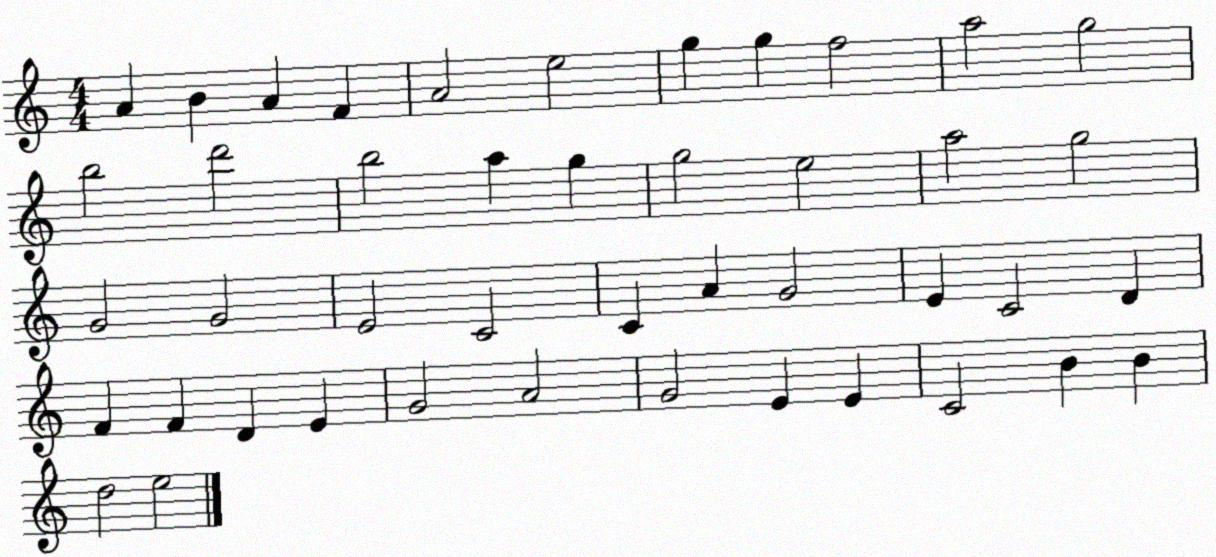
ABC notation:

X:1
T:
M:4/4
L:1/8
K:C
A2 B2 A2 F2 | A4 e4 | g2 g2 f4 | a4 g4 |
b4 d'4 | b4 a2 g2 | g4 e4 | a4 g4 |
G4 G4 | E4 C4 | C2 A2 G4 | E2 C4 D2 |
F2 F2 D2 E2 | G4 A4 | G4 E2 E2 | C4 B2 B2 |
d4 e4 |]